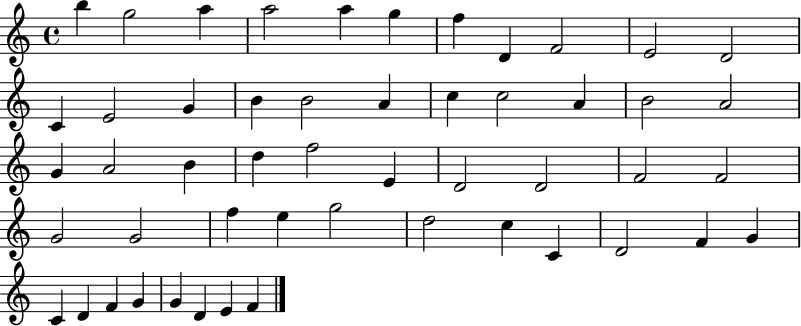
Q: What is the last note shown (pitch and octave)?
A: F4